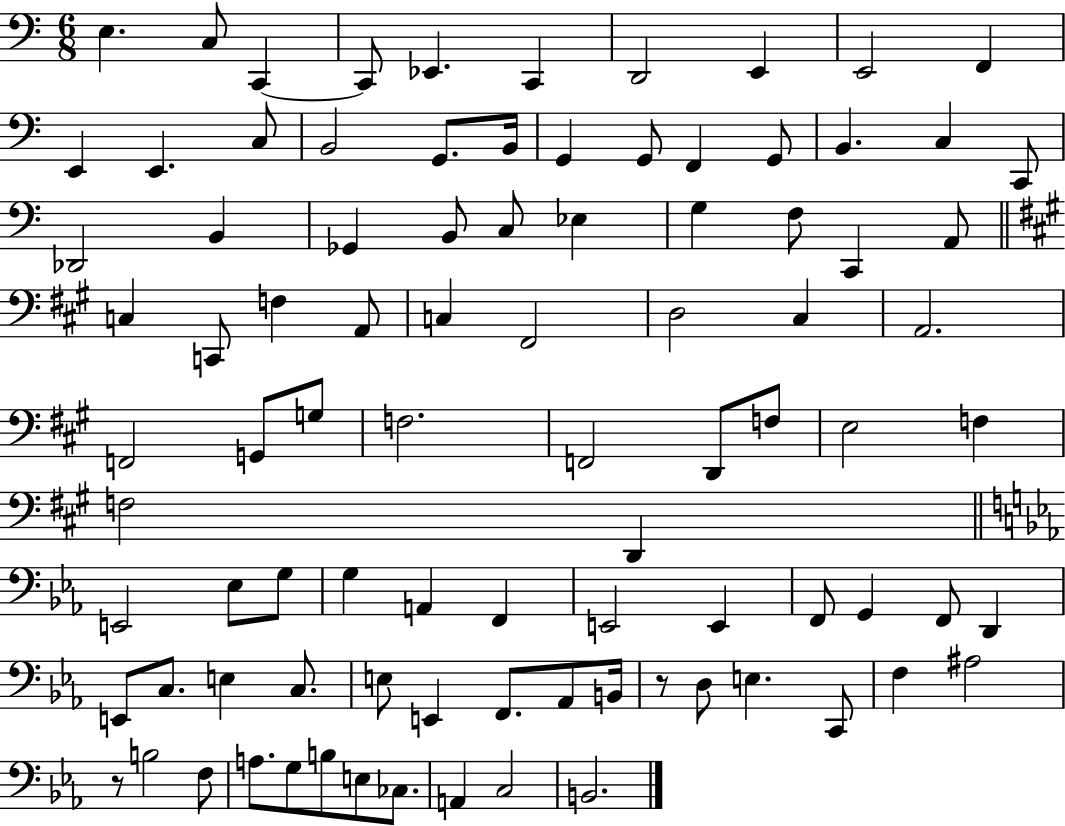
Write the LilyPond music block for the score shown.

{
  \clef bass
  \numericTimeSignature
  \time 6/8
  \key c \major
  e4. c8 c,4~ | c,8 ees,4. c,4 | d,2 e,4 | e,2 f,4 | \break e,4 e,4. c8 | b,2 g,8. b,16 | g,4 g,8 f,4 g,8 | b,4. c4 c,8 | \break des,2 b,4 | ges,4 b,8 c8 ees4 | g4 f8 c,4 a,8 | \bar "||" \break \key a \major c4 c,8 f4 a,8 | c4 fis,2 | d2 cis4 | a,2. | \break f,2 g,8 g8 | f2. | f,2 d,8 f8 | e2 f4 | \break f2 d,4 | \bar "||" \break \key ees \major e,2 ees8 g8 | g4 a,4 f,4 | e,2 e,4 | f,8 g,4 f,8 d,4 | \break e,8 c8. e4 c8. | e8 e,4 f,8. aes,8 b,16 | r8 d8 e4. c,8 | f4 ais2 | \break r8 b2 f8 | a8. g8 b8 e8 ces8. | a,4 c2 | b,2. | \break \bar "|."
}